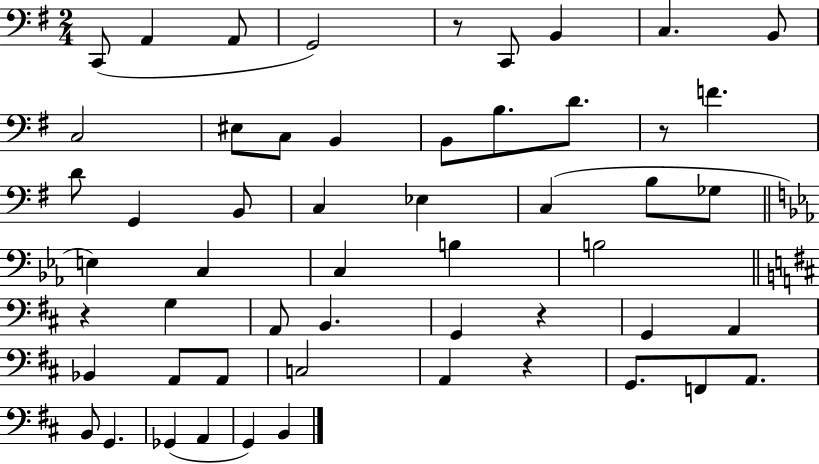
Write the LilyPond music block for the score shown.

{
  \clef bass
  \numericTimeSignature
  \time 2/4
  \key g \major
  c,8( a,4 a,8 | g,2) | r8 c,8 b,4 | c4. b,8 | \break c2 | eis8 c8 b,4 | b,8 b8. d'8. | r8 f'4. | \break d'8 g,4 b,8 | c4 ees4 | c4( b8 ges8 | \bar "||" \break \key c \minor e4) c4 | c4 b4 | b2 | \bar "||" \break \key b \minor r4 g4 | a,8 b,4. | g,4 r4 | g,4 a,4 | \break bes,4 a,8 a,8 | c2 | a,4 r4 | g,8. f,8 a,8. | \break b,8 g,4. | ges,4( a,4 | g,4) b,4 | \bar "|."
}